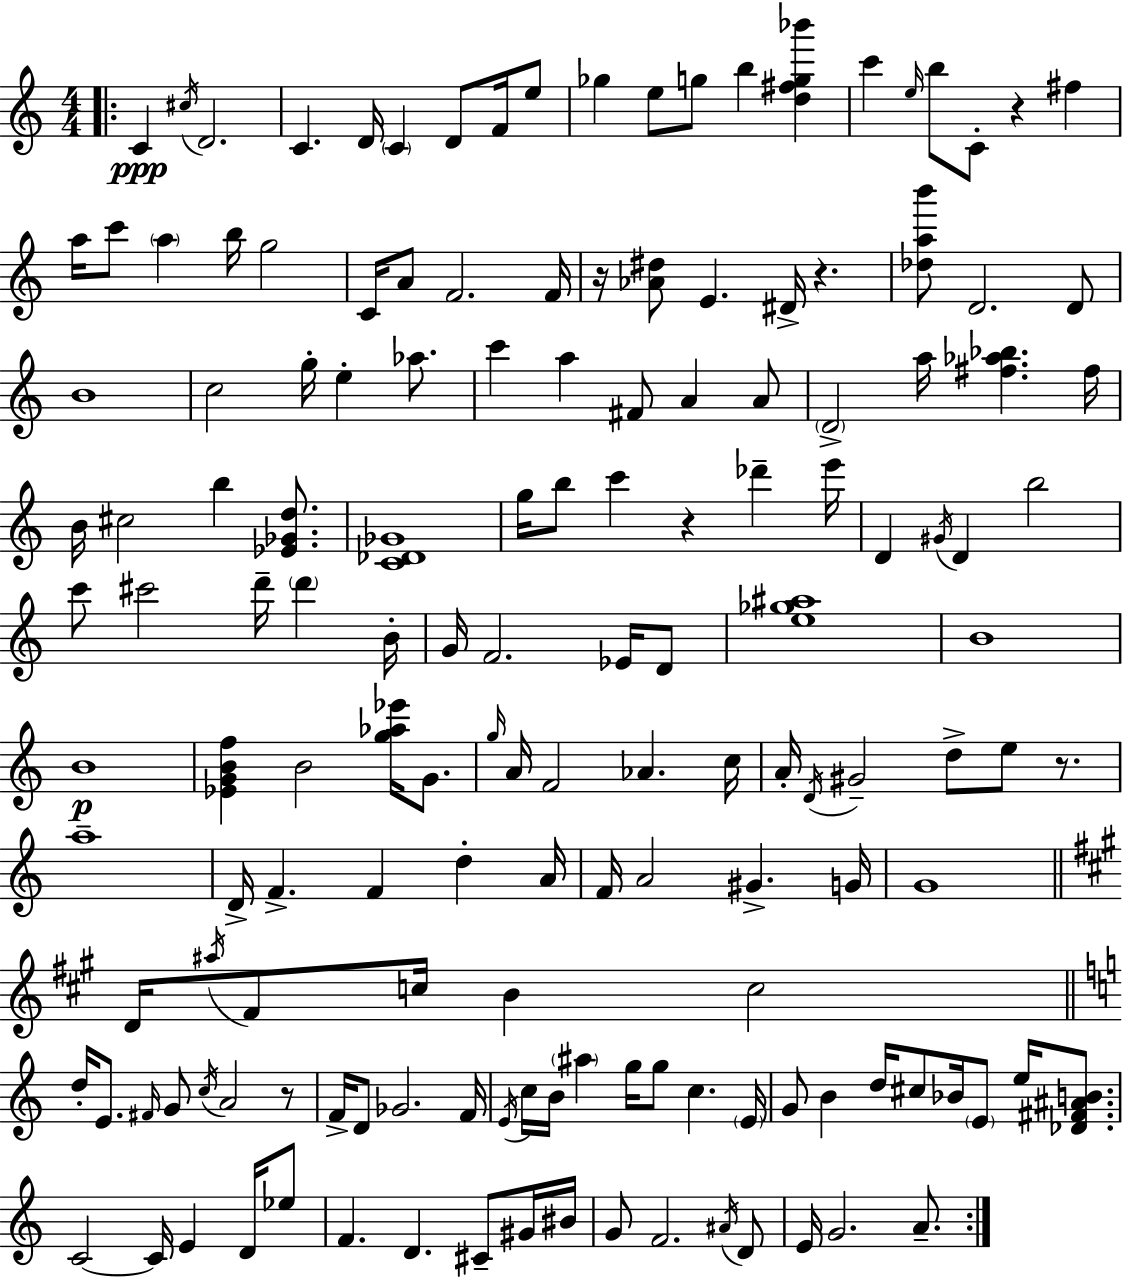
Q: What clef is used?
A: treble